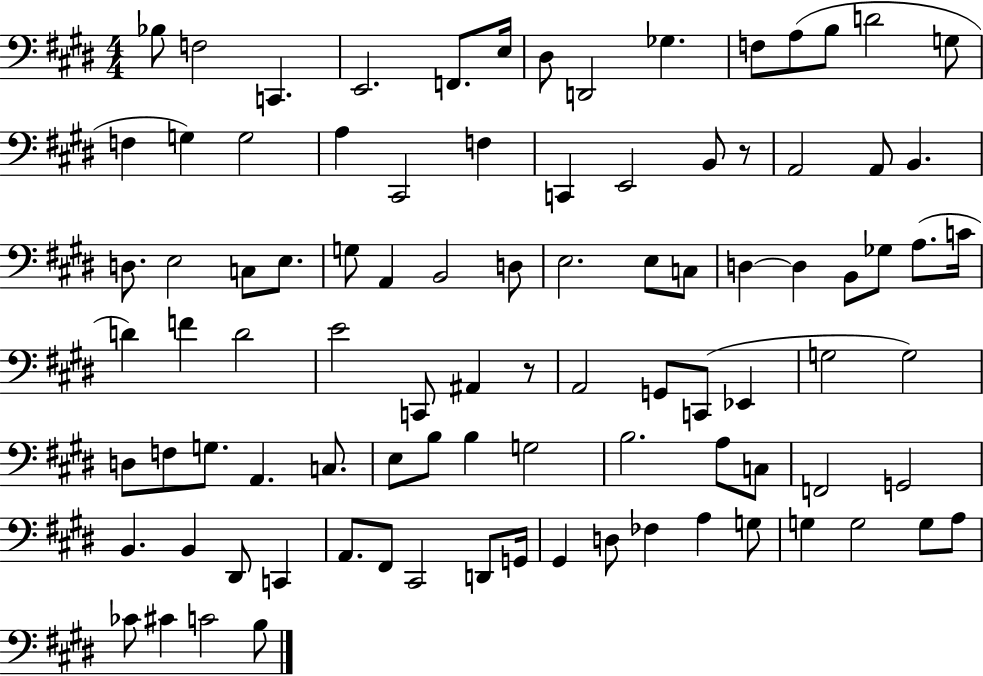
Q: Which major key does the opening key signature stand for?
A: E major